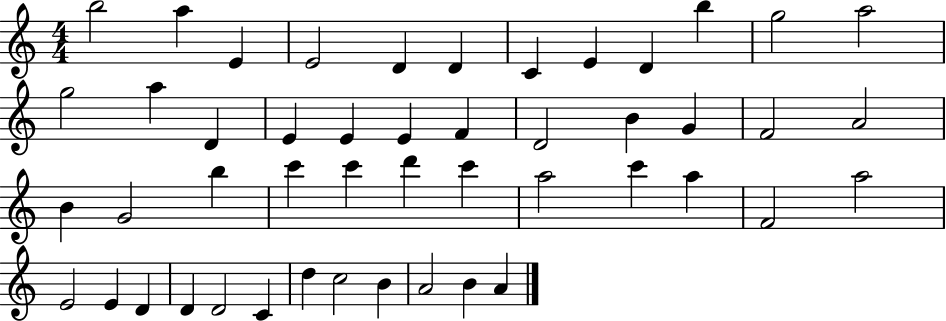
{
  \clef treble
  \numericTimeSignature
  \time 4/4
  \key c \major
  b''2 a''4 e'4 | e'2 d'4 d'4 | c'4 e'4 d'4 b''4 | g''2 a''2 | \break g''2 a''4 d'4 | e'4 e'4 e'4 f'4 | d'2 b'4 g'4 | f'2 a'2 | \break b'4 g'2 b''4 | c'''4 c'''4 d'''4 c'''4 | a''2 c'''4 a''4 | f'2 a''2 | \break e'2 e'4 d'4 | d'4 d'2 c'4 | d''4 c''2 b'4 | a'2 b'4 a'4 | \break \bar "|."
}